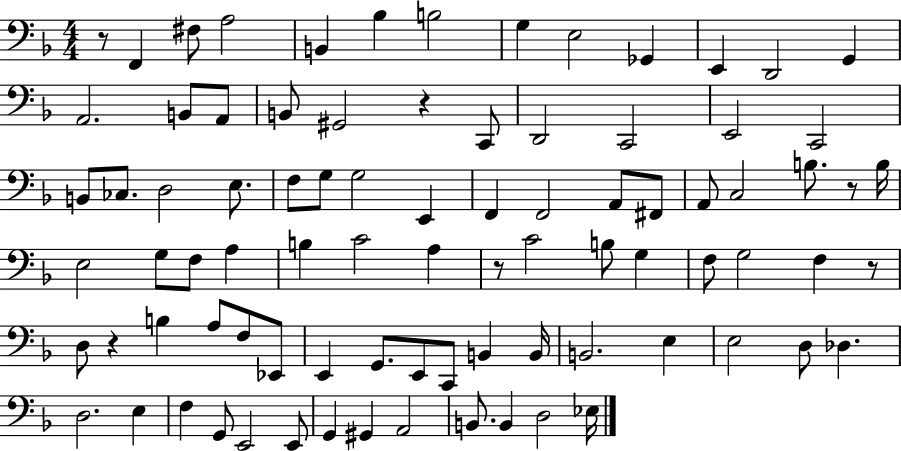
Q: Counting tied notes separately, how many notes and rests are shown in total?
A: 86